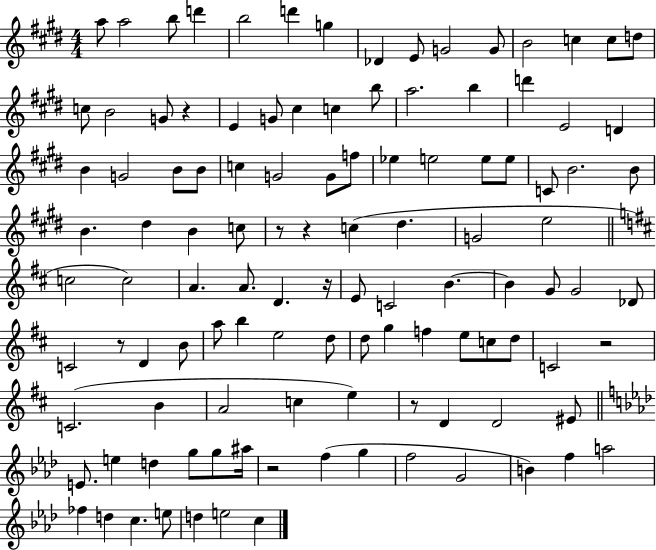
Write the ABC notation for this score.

X:1
T:
M:4/4
L:1/8
K:E
a a4 b =d'2 | b4 =d'2 =g2 | _D2 E =G4 =G | B4 =c2 =c =d |
=c B4 =G z2 | E2 =G c2 =c2 b | a6 b2 | =d'2 E4 =D2 |
B2 =G4 B B | =c2 =G4 =G =f | _e2 =e4 =e =e | =C B6 B |
B3 d2 B2 =c | z z2 (=c2 d3 | =G4 e4 ||
K:D
=c4 =c4) | A3 A3/2 D3 z/2 | E =C4 B3- | B2 G G4 _D |
=C4 z D2 B | a b2 e4 d | d g2 =f2 e =c d | =C4 z4 |
(=C6 B2 | A4 =c2 e2) | z D2 D4 ^E ||
K:Ab
=E3/2 =e2 =d2 g g ^a/2 | z4 (f2 g2 | f4 G4 | =B2) f2 =a4 |
_f2 =d2 c3 =e | =d2 =e4 c2 |]